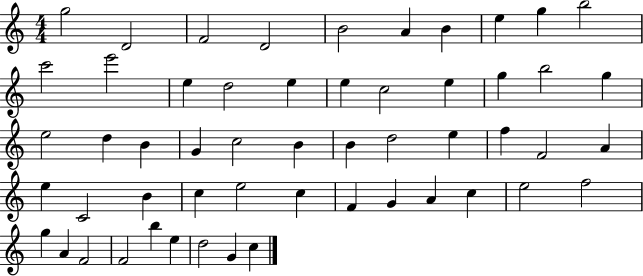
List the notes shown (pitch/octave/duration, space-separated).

G5/h D4/h F4/h D4/h B4/h A4/q B4/q E5/q G5/q B5/h C6/h E6/h E5/q D5/h E5/q E5/q C5/h E5/q G5/q B5/h G5/q E5/h D5/q B4/q G4/q C5/h B4/q B4/q D5/h E5/q F5/q F4/h A4/q E5/q C4/h B4/q C5/q E5/h C5/q F4/q G4/q A4/q C5/q E5/h F5/h G5/q A4/q F4/h F4/h B5/q E5/q D5/h G4/q C5/q